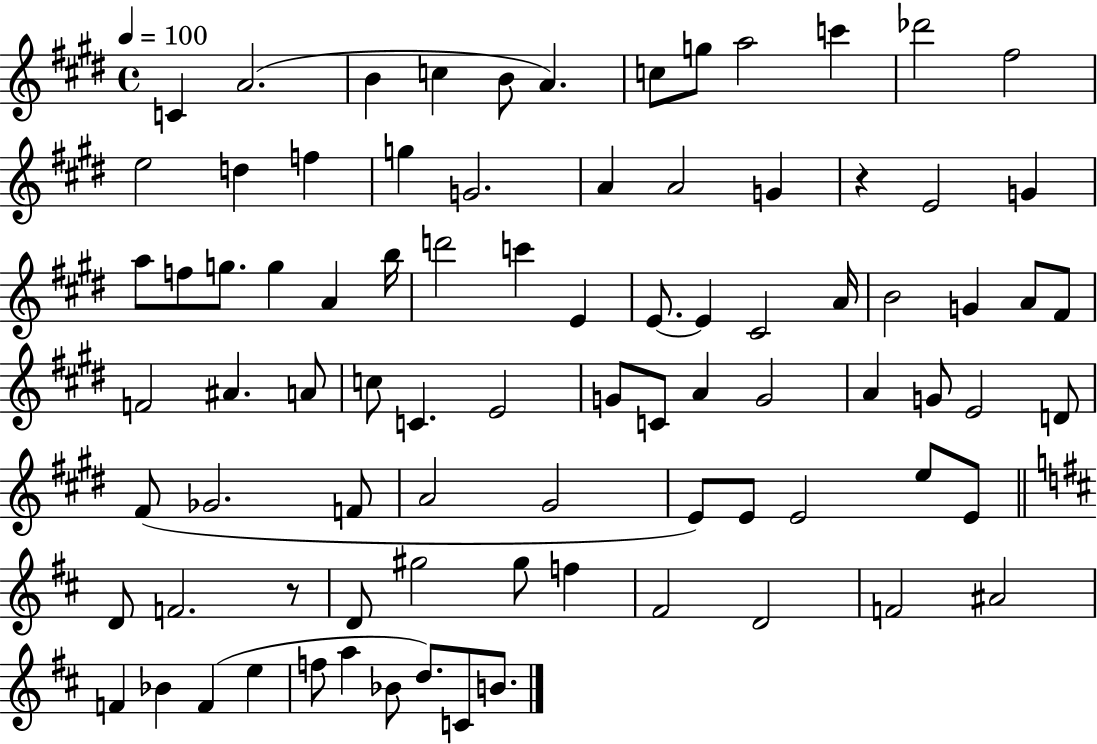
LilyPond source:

{
  \clef treble
  \time 4/4
  \defaultTimeSignature
  \key e \major
  \tempo 4 = 100
  c'4 a'2.( | b'4 c''4 b'8 a'4.) | c''8 g''8 a''2 c'''4 | des'''2 fis''2 | \break e''2 d''4 f''4 | g''4 g'2. | a'4 a'2 g'4 | r4 e'2 g'4 | \break a''8 f''8 g''8. g''4 a'4 b''16 | d'''2 c'''4 e'4 | e'8.~ e'4 cis'2 a'16 | b'2 g'4 a'8 fis'8 | \break f'2 ais'4. a'8 | c''8 c'4. e'2 | g'8 c'8 a'4 g'2 | a'4 g'8 e'2 d'8 | \break fis'8( ges'2. f'8 | a'2 gis'2 | e'8) e'8 e'2 e''8 e'8 | \bar "||" \break \key d \major d'8 f'2. r8 | d'8 gis''2 gis''8 f''4 | fis'2 d'2 | f'2 ais'2 | \break f'4 bes'4 f'4( e''4 | f''8 a''4 bes'8 d''8.) c'8 b'8. | \bar "|."
}